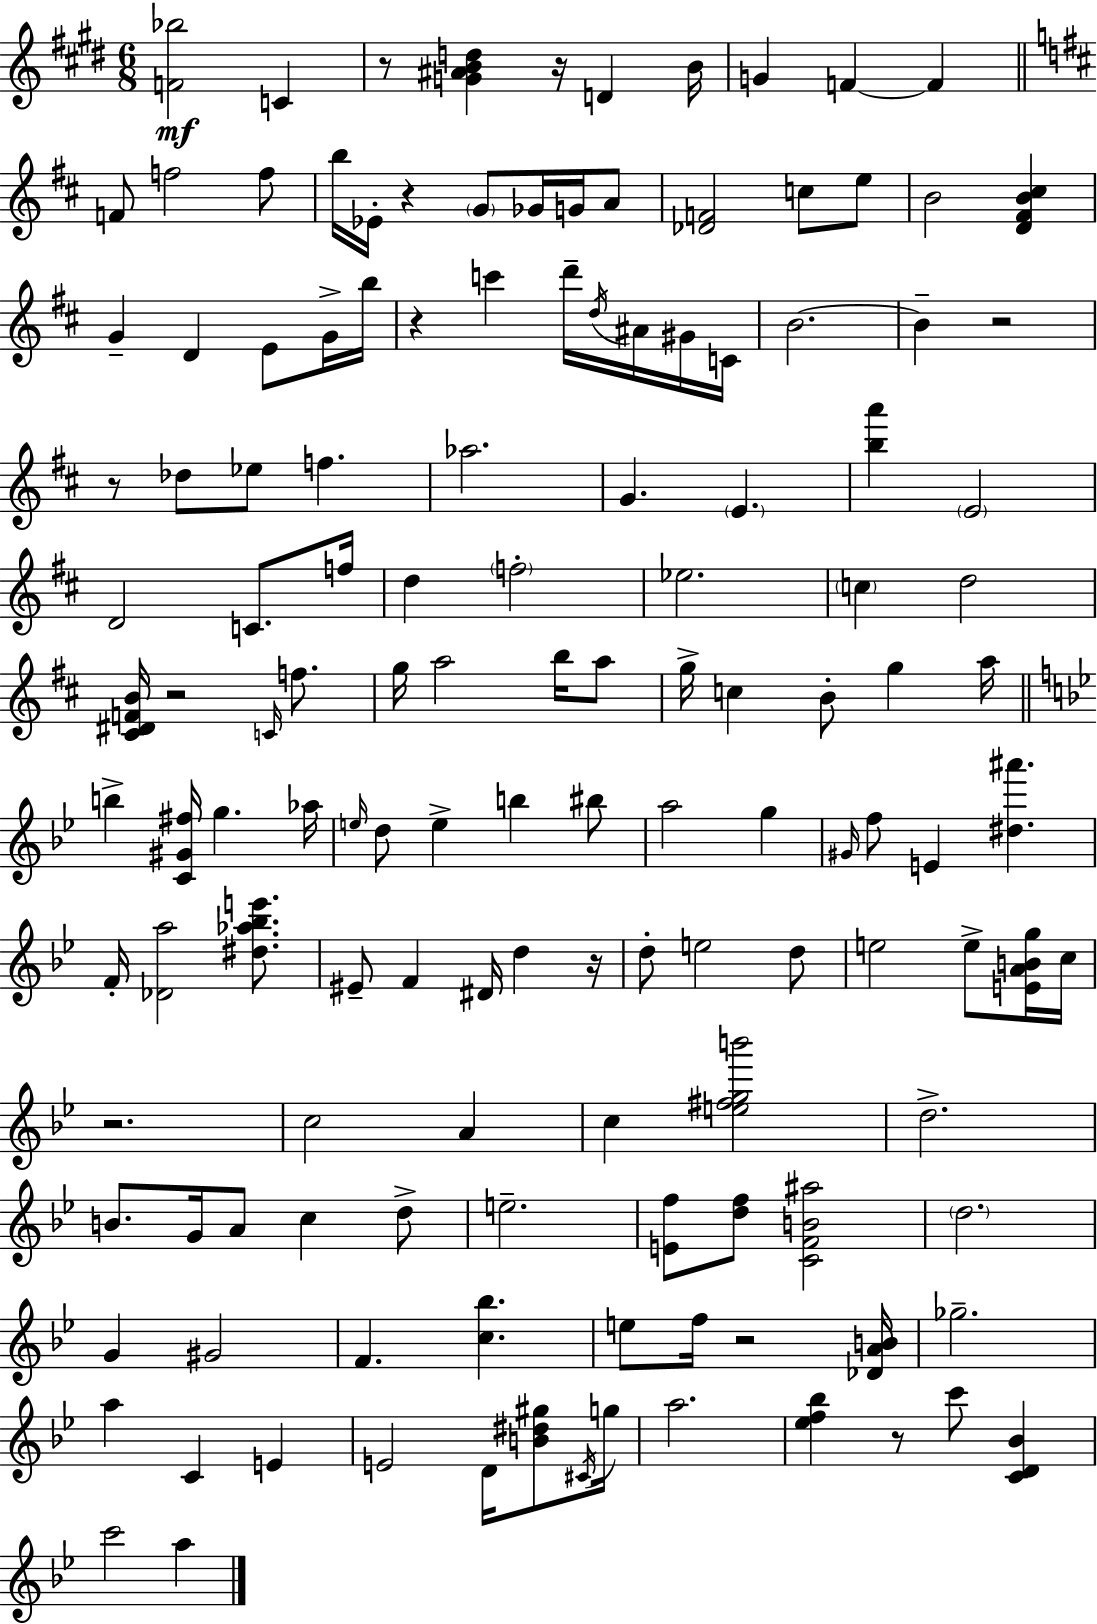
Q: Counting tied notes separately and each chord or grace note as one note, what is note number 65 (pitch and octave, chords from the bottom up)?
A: [C4,G#4,F#5]